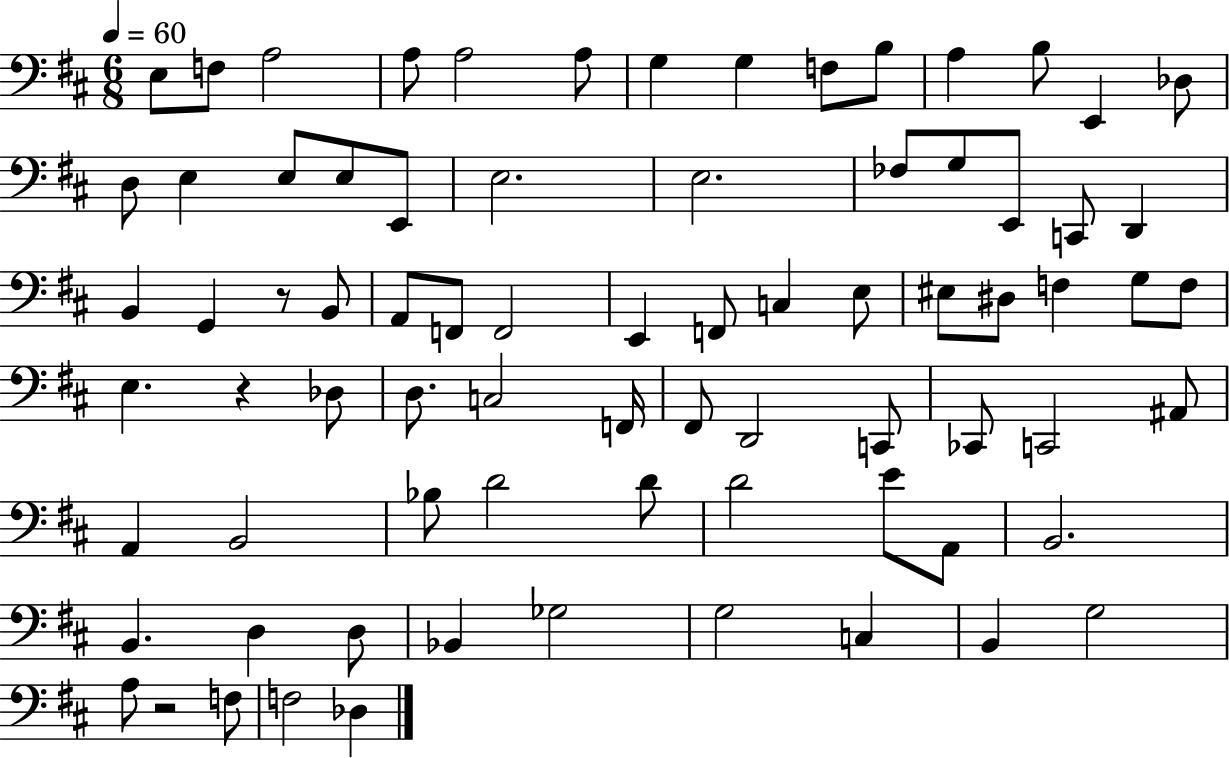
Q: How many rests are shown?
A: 3